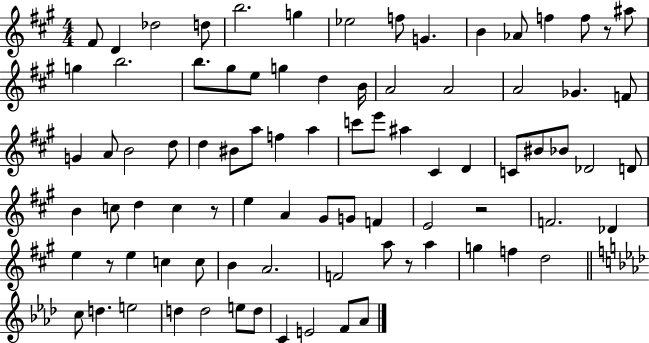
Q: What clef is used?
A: treble